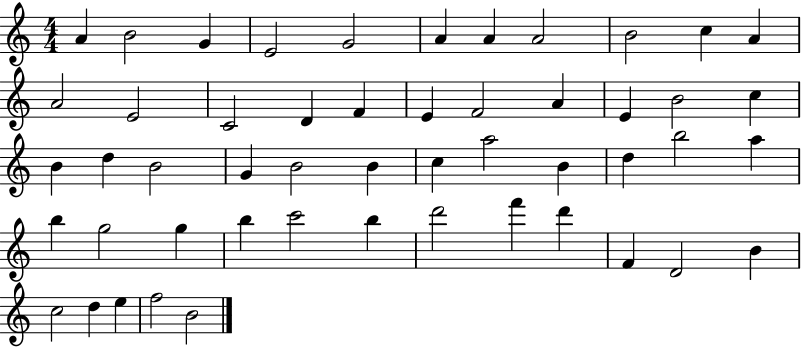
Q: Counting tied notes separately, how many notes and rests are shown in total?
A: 51